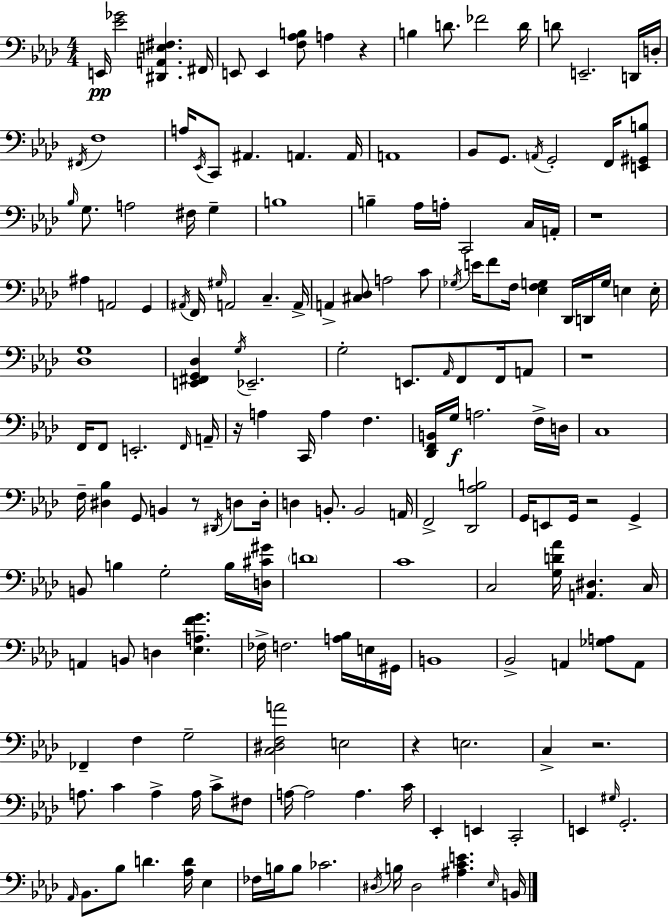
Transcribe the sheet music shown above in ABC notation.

X:1
T:
M:4/4
L:1/8
K:Fm clef=bass
!pp!=E,,/2 [_E_G]4 [^D,,=A,,=E,^F,]3 ^F,,/2 | =E,, =E,,2 [F,A,=B,] =A,2 z2 | =B,2 =D3/2 _F4 =D/2 | =D !tenuto!=E,,6 =D,,/2 .=D,/2 |
{/^F,,/2} =F,8 | =A,/2 {/E,,/2} C,, ^A,,3 =A,,3 =A,,/2 | =A,,8 | B,, G,,3/2 {/=A,,/2} .G,,4 F,,/2 [=E,,^G,,=B,] |
{B,/2} G,3/2 =A,4 ^F,/2 !tenuto!G,2 | =B,8 | !tenuto!=B,2 A,/2 .=A,/2 C,,4 C,/2 .=A,,/2 | z8 |
^A,2 =A,,4 G,,2 | {/^A,,/2} F,,/2 {^G,/2} =A,,4 !tenuto!C,3 !accent!=A,,/2 | !accent!=A,,2 [^C,D,] =A,4 =C | {/_G,/2} =E/2 F F,/2 [_E,F,=G,]2 D,,/2 =D,,/2 =G,/2 =E,2 .=E,/2 |
[D,G,]8 | [=E,,^F,,G,,D,]2 {/G,/2} !tenuto!_E,,6 | .G,4 =E,,3/2 {A,,/2} F,, F,,/2 =A,, | z8 |
F,,/2 F,, .=E,,6 {F,,/2} !tenuto!=A,,/2 | z/2 =A,2 C,,/2 =A,2 F,3 | [D,,F,,=B,,]/2 !f!G,/2 =A,6 !accent!F,/2 =D,/2 | C,8 |
!tenuto!F,/2 [^D,B,]2 G,, =B,,2 z {/^D,,/2} =D, .=D,/2 | =D,2 .=B,,3/2 =B,,4 =A,,/2 | !accent!F,,4 [D,,A,=B,]4 | G,,/2 =E,, G,,/2 z4 !accent!G,,2 |
=B,, =B,2 .G,4 =B,/2 [=D,^C^G]/2 | =D8 | C8 | C,4 [G,=DA]/2 [=A,,^D,]3 C,/2 |
=A,,2 =B,, =D,2 [E,=A,FG]3 | !accent!_F,/2 =F,6 [=A,B,]/2 =E,/2 ^G,,/2 | =B,,8 | !accent!B,,4 =A,,2 [_G,=A,] =A,, |
!tenuto!_F,,2 =F,2 !tenuto!G,4 | [C,^D,F,=A]4 =E,4 | z2 =E,6 | !accent!C,2 z6 |
=A,3/2 C2 !accent!=A,2 =A,/2 !accent!C ^F, | =A,/2- =A,4 =A,3 C/2 | .E,,2 =E,,2 .C,,4 | =E,,2 {^G,/2} .=G,,6 |
{A,,/2} B,,3/2 B, =D3 [A,=D]/2 E,2 | _F,/2 =B,/2 =B, _C6 | {/^D,/2} =B,/2 ^D,4 [^A,C=E]3 {_E,/2} =B,,/2 |]